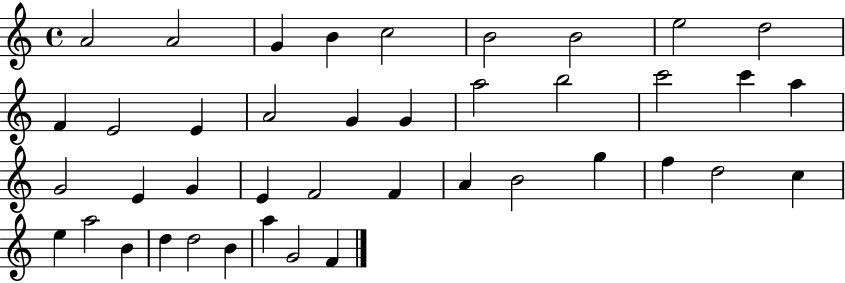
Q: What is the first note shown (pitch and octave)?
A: A4